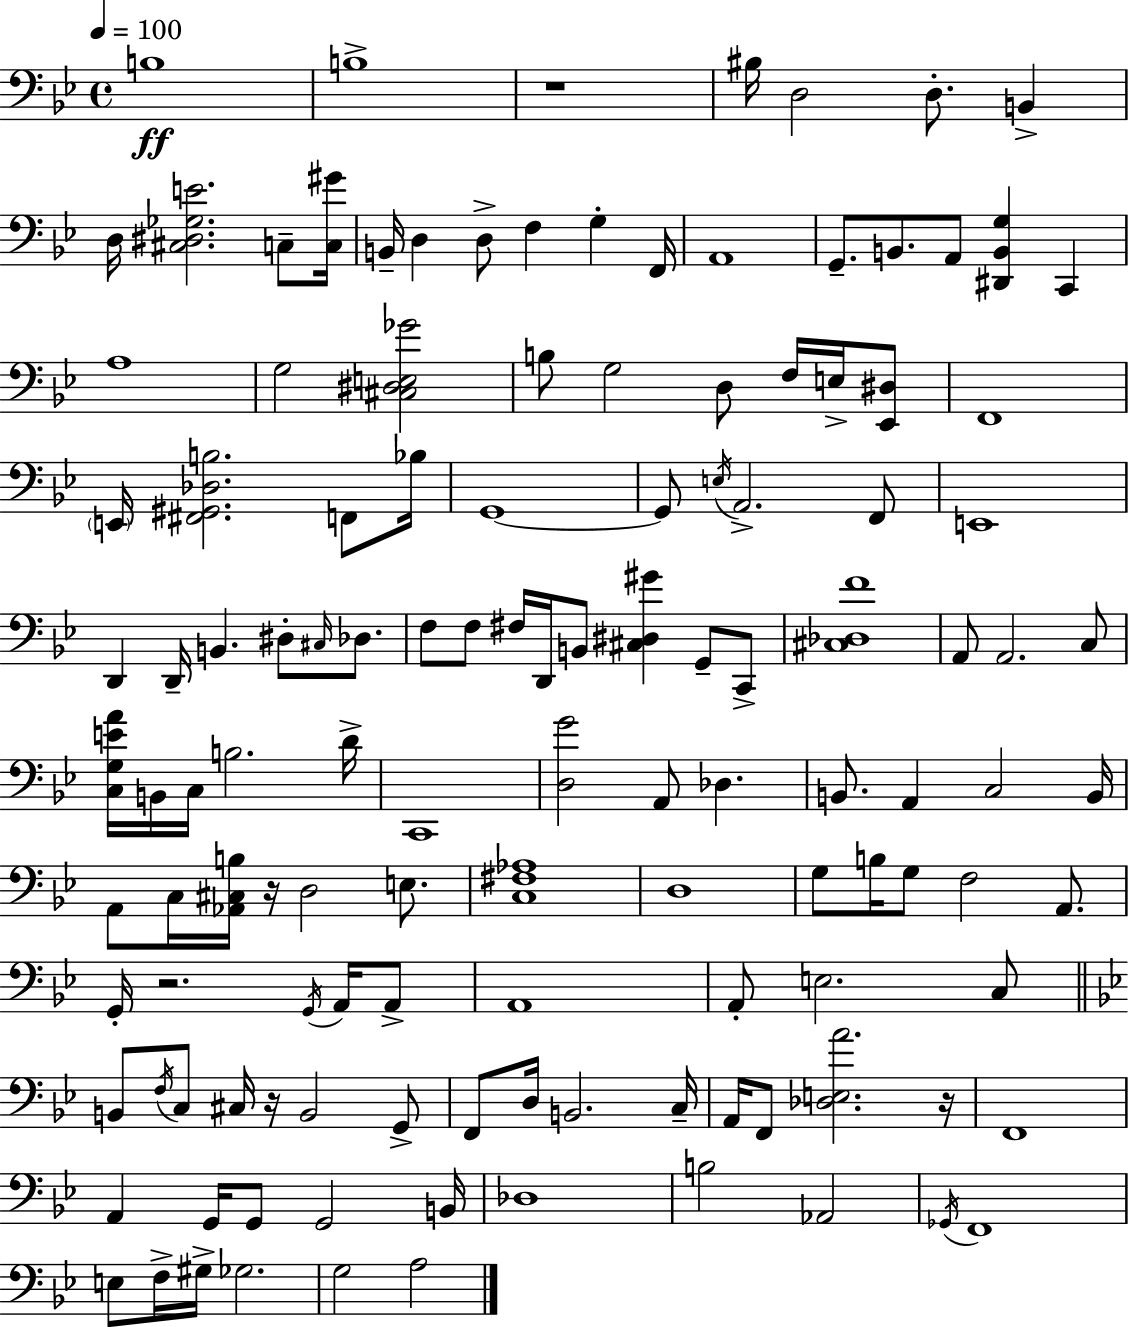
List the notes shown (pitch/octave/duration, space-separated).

B3/w B3/w R/w B#3/s D3/h D3/e. B2/q D3/s [C#3,D#3,Gb3,E4]/h. C3/e [C3,G#4]/s B2/s D3/q D3/e F3/q G3/q F2/s A2/w G2/e. B2/e. A2/e [D#2,B2,G3]/q C2/q A3/w G3/h [C#3,D#3,E3,Gb4]/h B3/e G3/h D3/e F3/s E3/s [Eb2,D#3]/e F2/w E2/s [F#2,G#2,Db3,B3]/h. F2/e Bb3/s G2/w G2/e {E3/s} A2/h. F2/e E2/w D2/q D2/s B2/q. D#3/e {C#3/s} Db3/e. F3/e F3/e F#3/s D2/s B2/e [C#3,D#3,G#4]/q G2/e C2/e [C#3,Db3,F4]/w A2/e A2/h. C3/e [C3,G3,E4,A4]/s B2/s C3/s B3/h. D4/s C2/w [D3,G4]/h A2/e Db3/q. B2/e. A2/q C3/h B2/s A2/e C3/s [Ab2,C#3,B3]/s R/s D3/h E3/e. [C3,F#3,Ab3]/w D3/w G3/e B3/s G3/e F3/h A2/e. G2/s R/h. {G2/s} A2/s A2/e A2/w A2/e E3/h. C3/e B2/e {F3/s} C3/e C#3/s R/s B2/h G2/e F2/e D3/s B2/h. C3/s A2/s F2/e [Db3,E3,A4]/h. R/s F2/w A2/q G2/s G2/e G2/h B2/s Db3/w B3/h Ab2/h {Gb2/s} F2/w E3/e F3/s G#3/s Gb3/h. G3/h A3/h